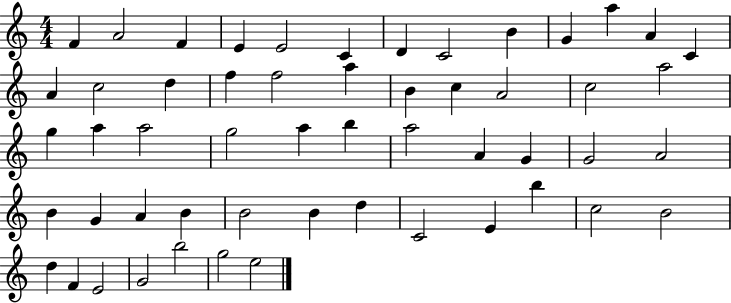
F4/q A4/h F4/q E4/q E4/h C4/q D4/q C4/h B4/q G4/q A5/q A4/q C4/q A4/q C5/h D5/q F5/q F5/h A5/q B4/q C5/q A4/h C5/h A5/h G5/q A5/q A5/h G5/h A5/q B5/q A5/h A4/q G4/q G4/h A4/h B4/q G4/q A4/q B4/q B4/h B4/q D5/q C4/h E4/q B5/q C5/h B4/h D5/q F4/q E4/h G4/h B5/h G5/h E5/h